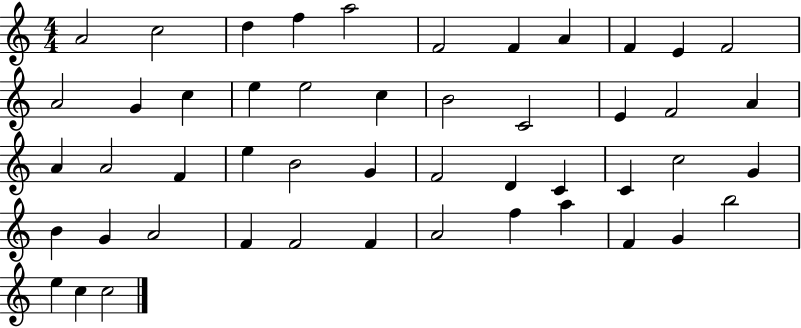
A4/h C5/h D5/q F5/q A5/h F4/h F4/q A4/q F4/q E4/q F4/h A4/h G4/q C5/q E5/q E5/h C5/q B4/h C4/h E4/q F4/h A4/q A4/q A4/h F4/q E5/q B4/h G4/q F4/h D4/q C4/q C4/q C5/h G4/q B4/q G4/q A4/h F4/q F4/h F4/q A4/h F5/q A5/q F4/q G4/q B5/h E5/q C5/q C5/h